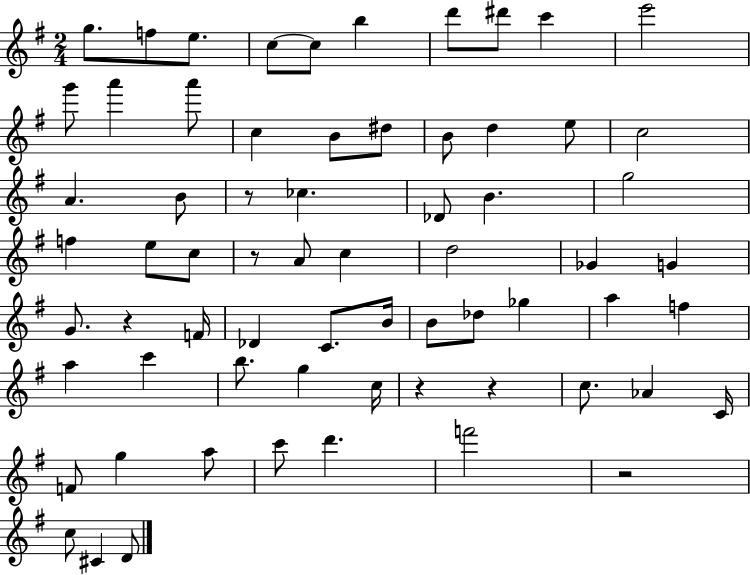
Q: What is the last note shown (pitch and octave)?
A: D4